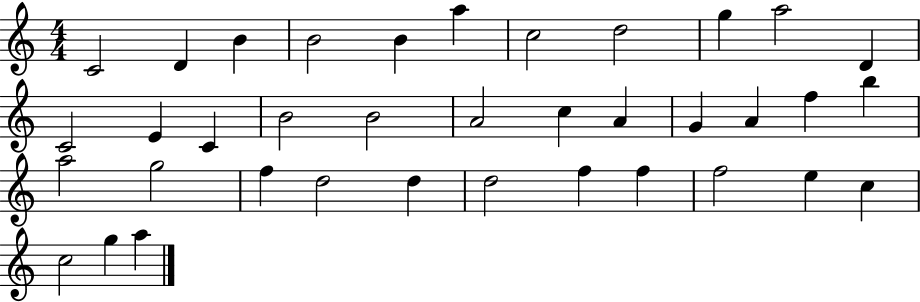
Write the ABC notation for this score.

X:1
T:
M:4/4
L:1/8
K:C
C4 D2 B2 | B4 B2 a2 | c4 d4 | g2 a4 D2 |
C4 E2 C2 | B4 B4 | A4 c2 A2 | G2 A2 f2 b2 |
a4 g4 | f2 d4 d2 | d4 f2 f2 | f4 e2 c2 |
c4 g2 a2 |]